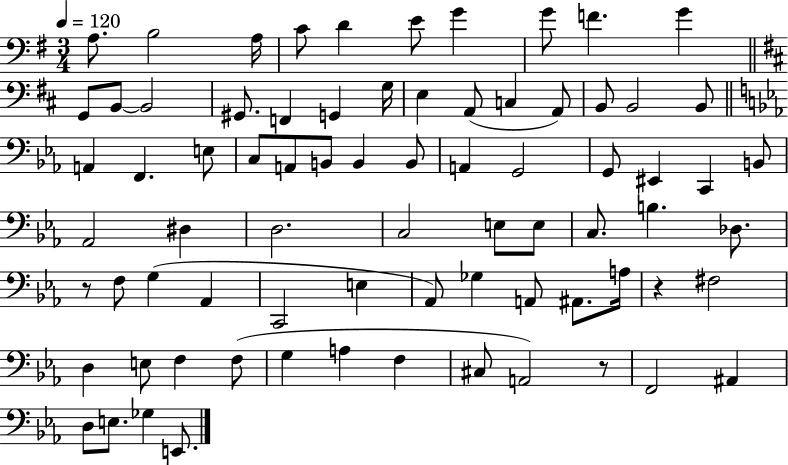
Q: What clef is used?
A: bass